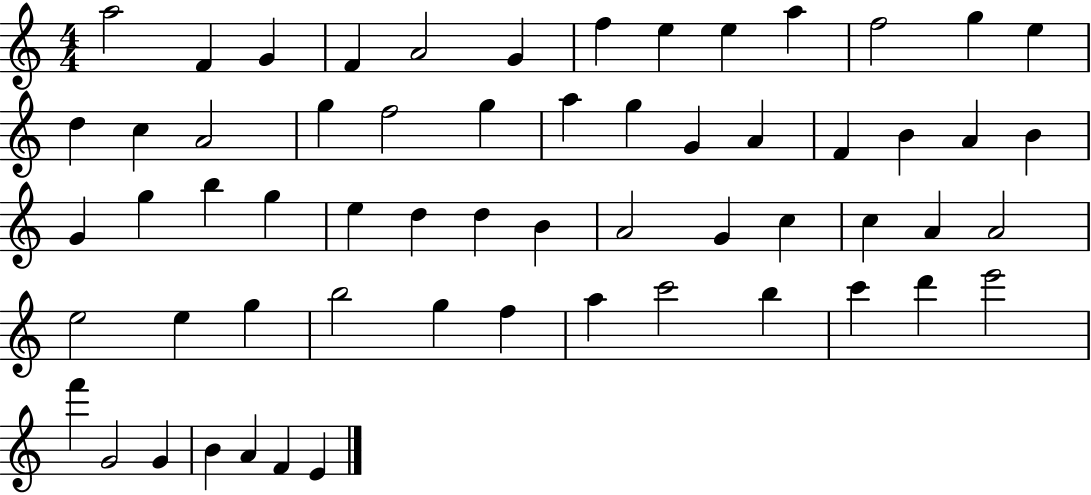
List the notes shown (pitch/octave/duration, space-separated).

A5/h F4/q G4/q F4/q A4/h G4/q F5/q E5/q E5/q A5/q F5/h G5/q E5/q D5/q C5/q A4/h G5/q F5/h G5/q A5/q G5/q G4/q A4/q F4/q B4/q A4/q B4/q G4/q G5/q B5/q G5/q E5/q D5/q D5/q B4/q A4/h G4/q C5/q C5/q A4/q A4/h E5/h E5/q G5/q B5/h G5/q F5/q A5/q C6/h B5/q C6/q D6/q E6/h F6/q G4/h G4/q B4/q A4/q F4/q E4/q